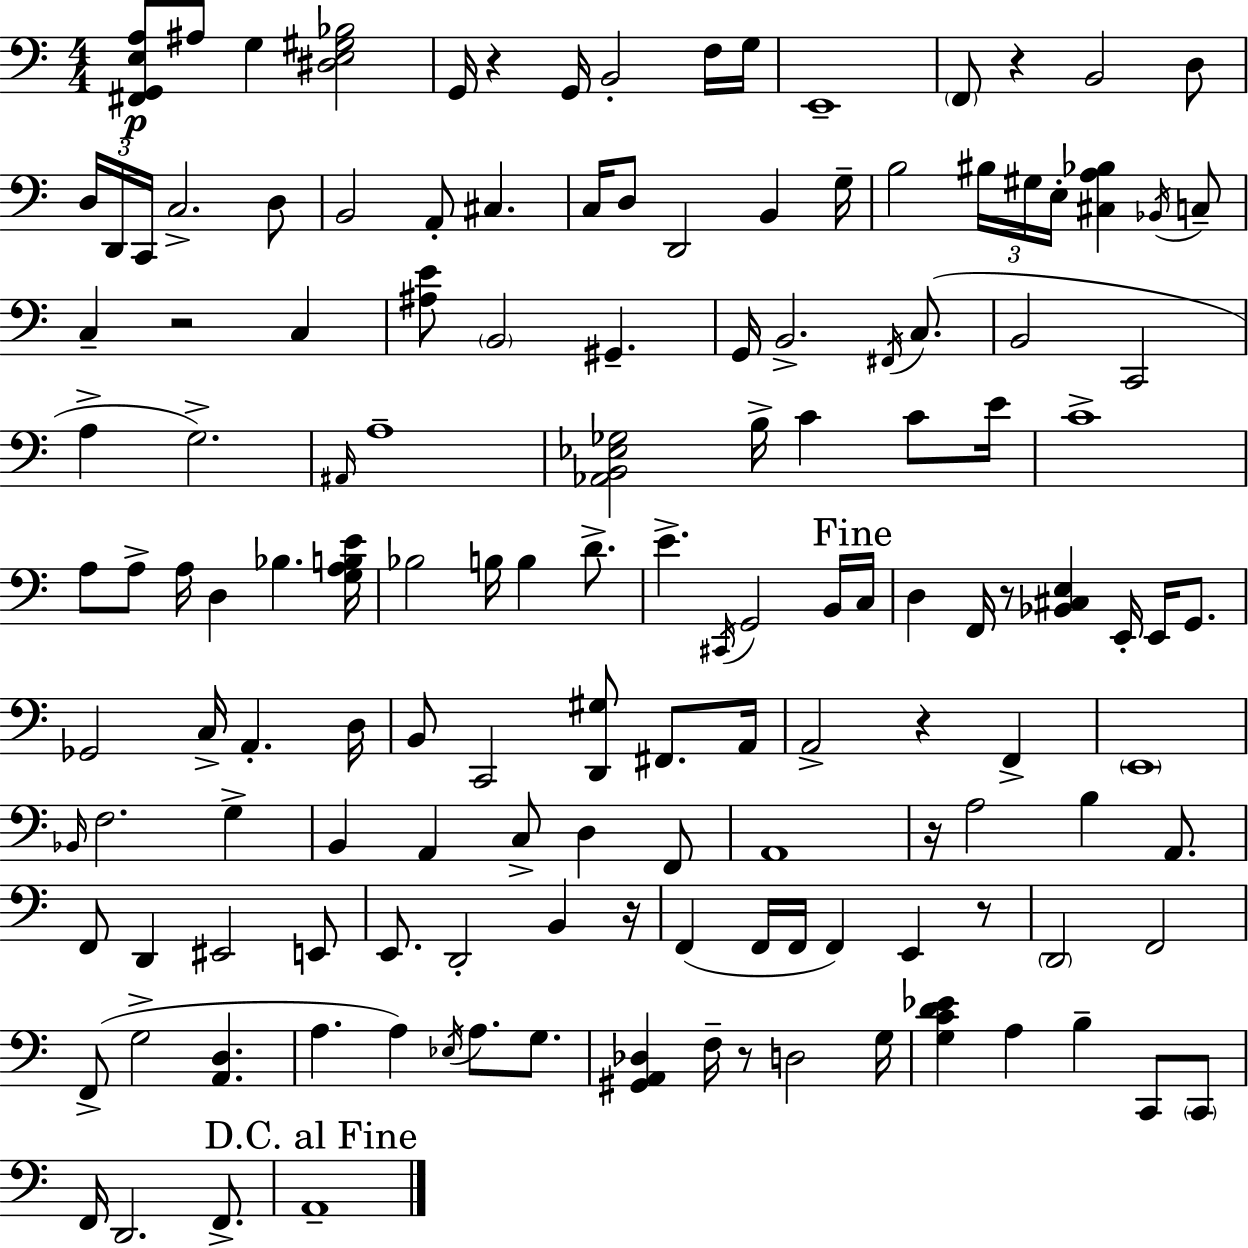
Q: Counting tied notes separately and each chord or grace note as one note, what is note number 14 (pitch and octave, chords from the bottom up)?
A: D3